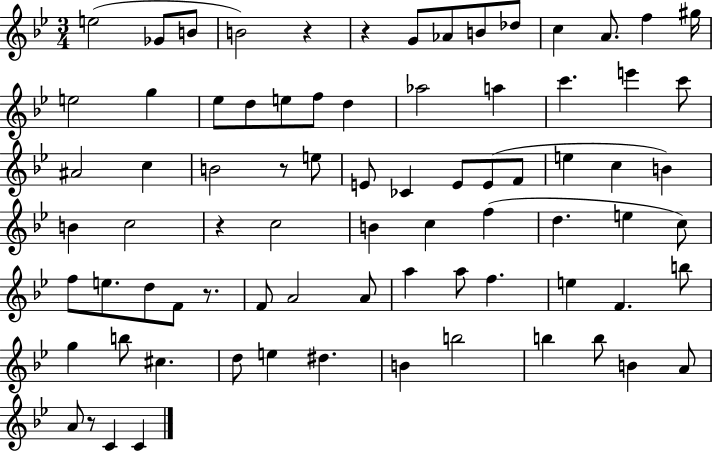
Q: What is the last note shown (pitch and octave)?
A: C4